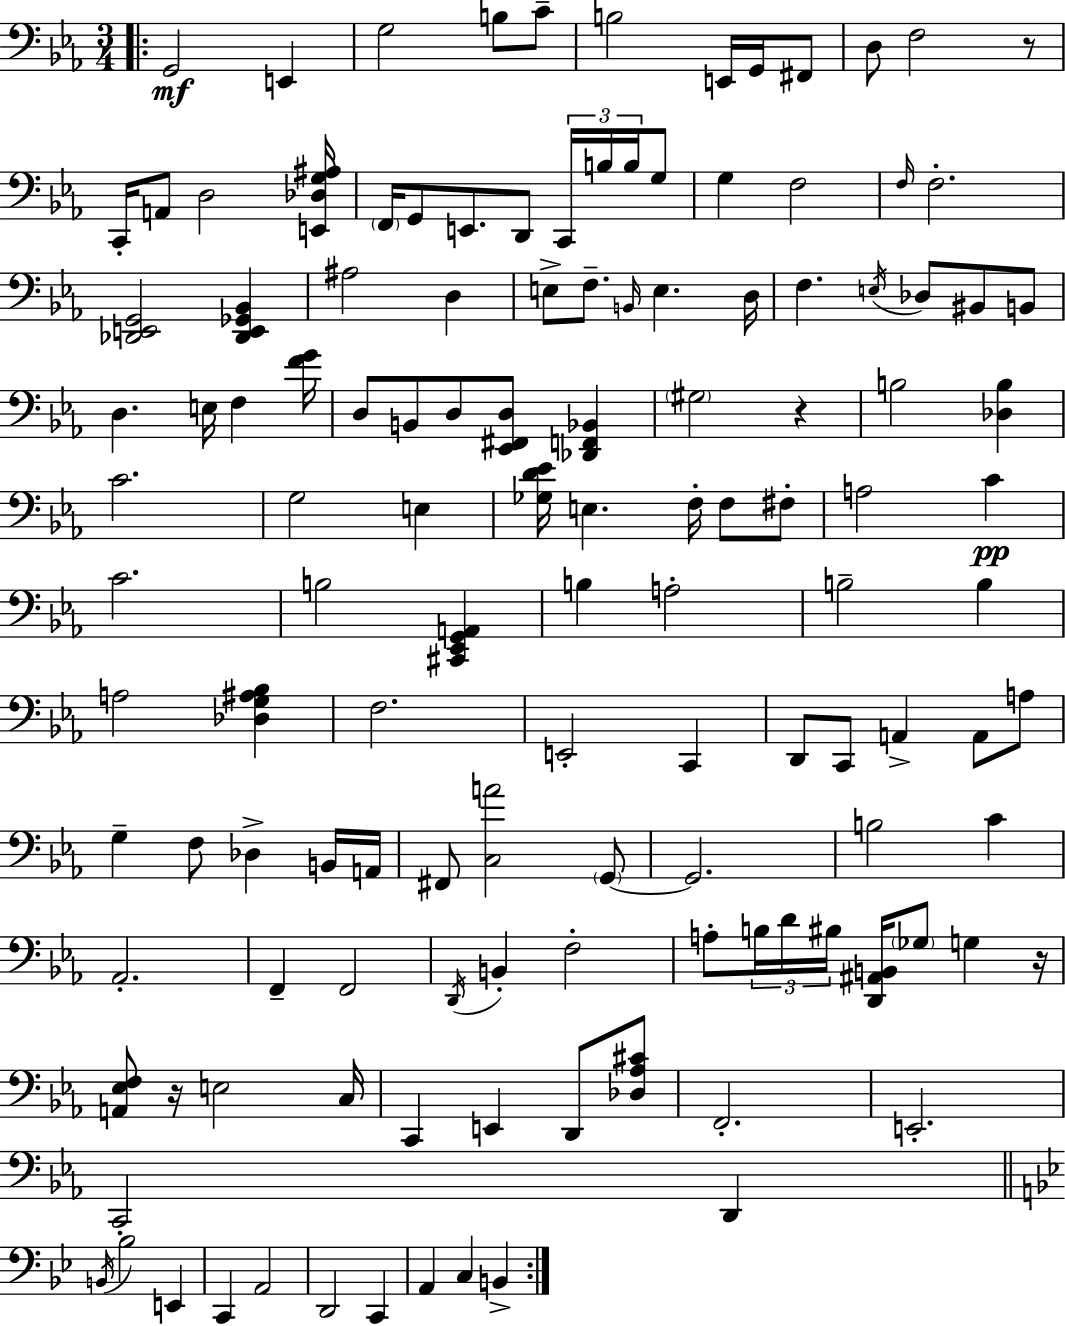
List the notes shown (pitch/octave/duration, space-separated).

G2/h E2/q G3/h B3/e C4/e B3/h E2/s G2/s F#2/e D3/e F3/h R/e C2/s A2/e D3/h [E2,Db3,G3,A#3]/s F2/s G2/e E2/e. D2/e 3(C2/s B3/s B3/s) G3/e G3/q F3/h {F3/s} F3/h. [Db2,E2,G2]/h [Db2,E2,Gb2,Bb2]/q A#3/h D3/q E3/e F3/e. {B2/s} E3/q. D3/s F3/q. {E3/s} Db3/e B#2/e B2/e D3/q. E3/s F3/q [F4,G4]/s D3/e B2/e D3/e [Eb2,F#2,D3]/e [Db2,F2,Bb2]/q G#3/h R/q B3/h [Db3,B3]/q C4/h. G3/h E3/q [Gb3,D4,Eb4]/s E3/q. F3/s F3/e F#3/e A3/h C4/q C4/h. B3/h [C#2,Eb2,G2,A2]/q B3/q A3/h B3/h B3/q A3/h [Db3,G3,A#3,Bb3]/q F3/h. E2/h C2/q D2/e C2/e A2/q A2/e A3/e G3/q F3/e Db3/q B2/s A2/s F#2/e [C3,A4]/h G2/e G2/h. B3/h C4/q Ab2/h. F2/q F2/h {D2/s} B2/q F3/h A3/e 3(B3/s D4/s B#3/s) [D2,A#2,B2]/s Gb3/e G3/q R/s [A2,Eb3,F3]/e R/s E3/h C3/s C2/q E2/q D2/e [Db3,Ab3,C#4]/e F2/h. E2/h. C2/h D2/q {B2/s} Bb3/h E2/q C2/q A2/h D2/h C2/q A2/q C3/q B2/q